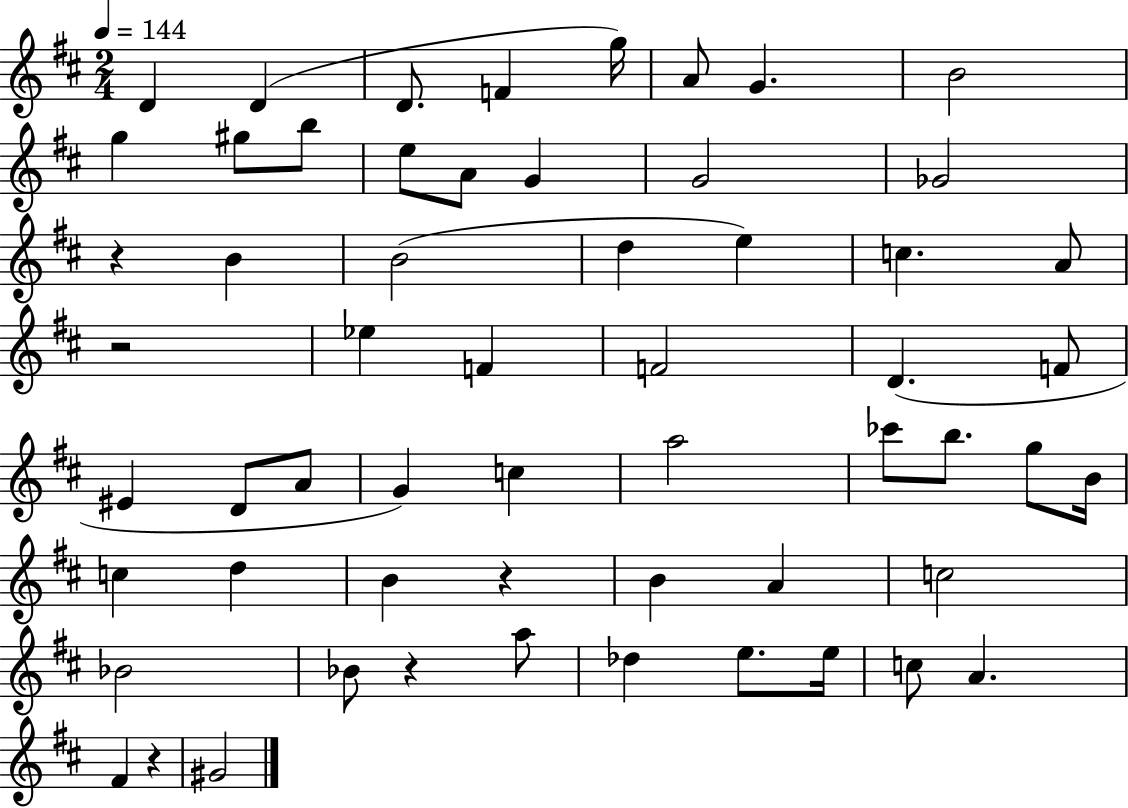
D4/q D4/q D4/e. F4/q G5/s A4/e G4/q. B4/h G5/q G#5/e B5/e E5/e A4/e G4/q G4/h Gb4/h R/q B4/q B4/h D5/q E5/q C5/q. A4/e R/h Eb5/q F4/q F4/h D4/q. F4/e E#4/q D4/e A4/e G4/q C5/q A5/h Cb6/e B5/e. G5/e B4/s C5/q D5/q B4/q R/q B4/q A4/q C5/h Bb4/h Bb4/e R/q A5/e Db5/q E5/e. E5/s C5/e A4/q. F#4/q R/q G#4/h